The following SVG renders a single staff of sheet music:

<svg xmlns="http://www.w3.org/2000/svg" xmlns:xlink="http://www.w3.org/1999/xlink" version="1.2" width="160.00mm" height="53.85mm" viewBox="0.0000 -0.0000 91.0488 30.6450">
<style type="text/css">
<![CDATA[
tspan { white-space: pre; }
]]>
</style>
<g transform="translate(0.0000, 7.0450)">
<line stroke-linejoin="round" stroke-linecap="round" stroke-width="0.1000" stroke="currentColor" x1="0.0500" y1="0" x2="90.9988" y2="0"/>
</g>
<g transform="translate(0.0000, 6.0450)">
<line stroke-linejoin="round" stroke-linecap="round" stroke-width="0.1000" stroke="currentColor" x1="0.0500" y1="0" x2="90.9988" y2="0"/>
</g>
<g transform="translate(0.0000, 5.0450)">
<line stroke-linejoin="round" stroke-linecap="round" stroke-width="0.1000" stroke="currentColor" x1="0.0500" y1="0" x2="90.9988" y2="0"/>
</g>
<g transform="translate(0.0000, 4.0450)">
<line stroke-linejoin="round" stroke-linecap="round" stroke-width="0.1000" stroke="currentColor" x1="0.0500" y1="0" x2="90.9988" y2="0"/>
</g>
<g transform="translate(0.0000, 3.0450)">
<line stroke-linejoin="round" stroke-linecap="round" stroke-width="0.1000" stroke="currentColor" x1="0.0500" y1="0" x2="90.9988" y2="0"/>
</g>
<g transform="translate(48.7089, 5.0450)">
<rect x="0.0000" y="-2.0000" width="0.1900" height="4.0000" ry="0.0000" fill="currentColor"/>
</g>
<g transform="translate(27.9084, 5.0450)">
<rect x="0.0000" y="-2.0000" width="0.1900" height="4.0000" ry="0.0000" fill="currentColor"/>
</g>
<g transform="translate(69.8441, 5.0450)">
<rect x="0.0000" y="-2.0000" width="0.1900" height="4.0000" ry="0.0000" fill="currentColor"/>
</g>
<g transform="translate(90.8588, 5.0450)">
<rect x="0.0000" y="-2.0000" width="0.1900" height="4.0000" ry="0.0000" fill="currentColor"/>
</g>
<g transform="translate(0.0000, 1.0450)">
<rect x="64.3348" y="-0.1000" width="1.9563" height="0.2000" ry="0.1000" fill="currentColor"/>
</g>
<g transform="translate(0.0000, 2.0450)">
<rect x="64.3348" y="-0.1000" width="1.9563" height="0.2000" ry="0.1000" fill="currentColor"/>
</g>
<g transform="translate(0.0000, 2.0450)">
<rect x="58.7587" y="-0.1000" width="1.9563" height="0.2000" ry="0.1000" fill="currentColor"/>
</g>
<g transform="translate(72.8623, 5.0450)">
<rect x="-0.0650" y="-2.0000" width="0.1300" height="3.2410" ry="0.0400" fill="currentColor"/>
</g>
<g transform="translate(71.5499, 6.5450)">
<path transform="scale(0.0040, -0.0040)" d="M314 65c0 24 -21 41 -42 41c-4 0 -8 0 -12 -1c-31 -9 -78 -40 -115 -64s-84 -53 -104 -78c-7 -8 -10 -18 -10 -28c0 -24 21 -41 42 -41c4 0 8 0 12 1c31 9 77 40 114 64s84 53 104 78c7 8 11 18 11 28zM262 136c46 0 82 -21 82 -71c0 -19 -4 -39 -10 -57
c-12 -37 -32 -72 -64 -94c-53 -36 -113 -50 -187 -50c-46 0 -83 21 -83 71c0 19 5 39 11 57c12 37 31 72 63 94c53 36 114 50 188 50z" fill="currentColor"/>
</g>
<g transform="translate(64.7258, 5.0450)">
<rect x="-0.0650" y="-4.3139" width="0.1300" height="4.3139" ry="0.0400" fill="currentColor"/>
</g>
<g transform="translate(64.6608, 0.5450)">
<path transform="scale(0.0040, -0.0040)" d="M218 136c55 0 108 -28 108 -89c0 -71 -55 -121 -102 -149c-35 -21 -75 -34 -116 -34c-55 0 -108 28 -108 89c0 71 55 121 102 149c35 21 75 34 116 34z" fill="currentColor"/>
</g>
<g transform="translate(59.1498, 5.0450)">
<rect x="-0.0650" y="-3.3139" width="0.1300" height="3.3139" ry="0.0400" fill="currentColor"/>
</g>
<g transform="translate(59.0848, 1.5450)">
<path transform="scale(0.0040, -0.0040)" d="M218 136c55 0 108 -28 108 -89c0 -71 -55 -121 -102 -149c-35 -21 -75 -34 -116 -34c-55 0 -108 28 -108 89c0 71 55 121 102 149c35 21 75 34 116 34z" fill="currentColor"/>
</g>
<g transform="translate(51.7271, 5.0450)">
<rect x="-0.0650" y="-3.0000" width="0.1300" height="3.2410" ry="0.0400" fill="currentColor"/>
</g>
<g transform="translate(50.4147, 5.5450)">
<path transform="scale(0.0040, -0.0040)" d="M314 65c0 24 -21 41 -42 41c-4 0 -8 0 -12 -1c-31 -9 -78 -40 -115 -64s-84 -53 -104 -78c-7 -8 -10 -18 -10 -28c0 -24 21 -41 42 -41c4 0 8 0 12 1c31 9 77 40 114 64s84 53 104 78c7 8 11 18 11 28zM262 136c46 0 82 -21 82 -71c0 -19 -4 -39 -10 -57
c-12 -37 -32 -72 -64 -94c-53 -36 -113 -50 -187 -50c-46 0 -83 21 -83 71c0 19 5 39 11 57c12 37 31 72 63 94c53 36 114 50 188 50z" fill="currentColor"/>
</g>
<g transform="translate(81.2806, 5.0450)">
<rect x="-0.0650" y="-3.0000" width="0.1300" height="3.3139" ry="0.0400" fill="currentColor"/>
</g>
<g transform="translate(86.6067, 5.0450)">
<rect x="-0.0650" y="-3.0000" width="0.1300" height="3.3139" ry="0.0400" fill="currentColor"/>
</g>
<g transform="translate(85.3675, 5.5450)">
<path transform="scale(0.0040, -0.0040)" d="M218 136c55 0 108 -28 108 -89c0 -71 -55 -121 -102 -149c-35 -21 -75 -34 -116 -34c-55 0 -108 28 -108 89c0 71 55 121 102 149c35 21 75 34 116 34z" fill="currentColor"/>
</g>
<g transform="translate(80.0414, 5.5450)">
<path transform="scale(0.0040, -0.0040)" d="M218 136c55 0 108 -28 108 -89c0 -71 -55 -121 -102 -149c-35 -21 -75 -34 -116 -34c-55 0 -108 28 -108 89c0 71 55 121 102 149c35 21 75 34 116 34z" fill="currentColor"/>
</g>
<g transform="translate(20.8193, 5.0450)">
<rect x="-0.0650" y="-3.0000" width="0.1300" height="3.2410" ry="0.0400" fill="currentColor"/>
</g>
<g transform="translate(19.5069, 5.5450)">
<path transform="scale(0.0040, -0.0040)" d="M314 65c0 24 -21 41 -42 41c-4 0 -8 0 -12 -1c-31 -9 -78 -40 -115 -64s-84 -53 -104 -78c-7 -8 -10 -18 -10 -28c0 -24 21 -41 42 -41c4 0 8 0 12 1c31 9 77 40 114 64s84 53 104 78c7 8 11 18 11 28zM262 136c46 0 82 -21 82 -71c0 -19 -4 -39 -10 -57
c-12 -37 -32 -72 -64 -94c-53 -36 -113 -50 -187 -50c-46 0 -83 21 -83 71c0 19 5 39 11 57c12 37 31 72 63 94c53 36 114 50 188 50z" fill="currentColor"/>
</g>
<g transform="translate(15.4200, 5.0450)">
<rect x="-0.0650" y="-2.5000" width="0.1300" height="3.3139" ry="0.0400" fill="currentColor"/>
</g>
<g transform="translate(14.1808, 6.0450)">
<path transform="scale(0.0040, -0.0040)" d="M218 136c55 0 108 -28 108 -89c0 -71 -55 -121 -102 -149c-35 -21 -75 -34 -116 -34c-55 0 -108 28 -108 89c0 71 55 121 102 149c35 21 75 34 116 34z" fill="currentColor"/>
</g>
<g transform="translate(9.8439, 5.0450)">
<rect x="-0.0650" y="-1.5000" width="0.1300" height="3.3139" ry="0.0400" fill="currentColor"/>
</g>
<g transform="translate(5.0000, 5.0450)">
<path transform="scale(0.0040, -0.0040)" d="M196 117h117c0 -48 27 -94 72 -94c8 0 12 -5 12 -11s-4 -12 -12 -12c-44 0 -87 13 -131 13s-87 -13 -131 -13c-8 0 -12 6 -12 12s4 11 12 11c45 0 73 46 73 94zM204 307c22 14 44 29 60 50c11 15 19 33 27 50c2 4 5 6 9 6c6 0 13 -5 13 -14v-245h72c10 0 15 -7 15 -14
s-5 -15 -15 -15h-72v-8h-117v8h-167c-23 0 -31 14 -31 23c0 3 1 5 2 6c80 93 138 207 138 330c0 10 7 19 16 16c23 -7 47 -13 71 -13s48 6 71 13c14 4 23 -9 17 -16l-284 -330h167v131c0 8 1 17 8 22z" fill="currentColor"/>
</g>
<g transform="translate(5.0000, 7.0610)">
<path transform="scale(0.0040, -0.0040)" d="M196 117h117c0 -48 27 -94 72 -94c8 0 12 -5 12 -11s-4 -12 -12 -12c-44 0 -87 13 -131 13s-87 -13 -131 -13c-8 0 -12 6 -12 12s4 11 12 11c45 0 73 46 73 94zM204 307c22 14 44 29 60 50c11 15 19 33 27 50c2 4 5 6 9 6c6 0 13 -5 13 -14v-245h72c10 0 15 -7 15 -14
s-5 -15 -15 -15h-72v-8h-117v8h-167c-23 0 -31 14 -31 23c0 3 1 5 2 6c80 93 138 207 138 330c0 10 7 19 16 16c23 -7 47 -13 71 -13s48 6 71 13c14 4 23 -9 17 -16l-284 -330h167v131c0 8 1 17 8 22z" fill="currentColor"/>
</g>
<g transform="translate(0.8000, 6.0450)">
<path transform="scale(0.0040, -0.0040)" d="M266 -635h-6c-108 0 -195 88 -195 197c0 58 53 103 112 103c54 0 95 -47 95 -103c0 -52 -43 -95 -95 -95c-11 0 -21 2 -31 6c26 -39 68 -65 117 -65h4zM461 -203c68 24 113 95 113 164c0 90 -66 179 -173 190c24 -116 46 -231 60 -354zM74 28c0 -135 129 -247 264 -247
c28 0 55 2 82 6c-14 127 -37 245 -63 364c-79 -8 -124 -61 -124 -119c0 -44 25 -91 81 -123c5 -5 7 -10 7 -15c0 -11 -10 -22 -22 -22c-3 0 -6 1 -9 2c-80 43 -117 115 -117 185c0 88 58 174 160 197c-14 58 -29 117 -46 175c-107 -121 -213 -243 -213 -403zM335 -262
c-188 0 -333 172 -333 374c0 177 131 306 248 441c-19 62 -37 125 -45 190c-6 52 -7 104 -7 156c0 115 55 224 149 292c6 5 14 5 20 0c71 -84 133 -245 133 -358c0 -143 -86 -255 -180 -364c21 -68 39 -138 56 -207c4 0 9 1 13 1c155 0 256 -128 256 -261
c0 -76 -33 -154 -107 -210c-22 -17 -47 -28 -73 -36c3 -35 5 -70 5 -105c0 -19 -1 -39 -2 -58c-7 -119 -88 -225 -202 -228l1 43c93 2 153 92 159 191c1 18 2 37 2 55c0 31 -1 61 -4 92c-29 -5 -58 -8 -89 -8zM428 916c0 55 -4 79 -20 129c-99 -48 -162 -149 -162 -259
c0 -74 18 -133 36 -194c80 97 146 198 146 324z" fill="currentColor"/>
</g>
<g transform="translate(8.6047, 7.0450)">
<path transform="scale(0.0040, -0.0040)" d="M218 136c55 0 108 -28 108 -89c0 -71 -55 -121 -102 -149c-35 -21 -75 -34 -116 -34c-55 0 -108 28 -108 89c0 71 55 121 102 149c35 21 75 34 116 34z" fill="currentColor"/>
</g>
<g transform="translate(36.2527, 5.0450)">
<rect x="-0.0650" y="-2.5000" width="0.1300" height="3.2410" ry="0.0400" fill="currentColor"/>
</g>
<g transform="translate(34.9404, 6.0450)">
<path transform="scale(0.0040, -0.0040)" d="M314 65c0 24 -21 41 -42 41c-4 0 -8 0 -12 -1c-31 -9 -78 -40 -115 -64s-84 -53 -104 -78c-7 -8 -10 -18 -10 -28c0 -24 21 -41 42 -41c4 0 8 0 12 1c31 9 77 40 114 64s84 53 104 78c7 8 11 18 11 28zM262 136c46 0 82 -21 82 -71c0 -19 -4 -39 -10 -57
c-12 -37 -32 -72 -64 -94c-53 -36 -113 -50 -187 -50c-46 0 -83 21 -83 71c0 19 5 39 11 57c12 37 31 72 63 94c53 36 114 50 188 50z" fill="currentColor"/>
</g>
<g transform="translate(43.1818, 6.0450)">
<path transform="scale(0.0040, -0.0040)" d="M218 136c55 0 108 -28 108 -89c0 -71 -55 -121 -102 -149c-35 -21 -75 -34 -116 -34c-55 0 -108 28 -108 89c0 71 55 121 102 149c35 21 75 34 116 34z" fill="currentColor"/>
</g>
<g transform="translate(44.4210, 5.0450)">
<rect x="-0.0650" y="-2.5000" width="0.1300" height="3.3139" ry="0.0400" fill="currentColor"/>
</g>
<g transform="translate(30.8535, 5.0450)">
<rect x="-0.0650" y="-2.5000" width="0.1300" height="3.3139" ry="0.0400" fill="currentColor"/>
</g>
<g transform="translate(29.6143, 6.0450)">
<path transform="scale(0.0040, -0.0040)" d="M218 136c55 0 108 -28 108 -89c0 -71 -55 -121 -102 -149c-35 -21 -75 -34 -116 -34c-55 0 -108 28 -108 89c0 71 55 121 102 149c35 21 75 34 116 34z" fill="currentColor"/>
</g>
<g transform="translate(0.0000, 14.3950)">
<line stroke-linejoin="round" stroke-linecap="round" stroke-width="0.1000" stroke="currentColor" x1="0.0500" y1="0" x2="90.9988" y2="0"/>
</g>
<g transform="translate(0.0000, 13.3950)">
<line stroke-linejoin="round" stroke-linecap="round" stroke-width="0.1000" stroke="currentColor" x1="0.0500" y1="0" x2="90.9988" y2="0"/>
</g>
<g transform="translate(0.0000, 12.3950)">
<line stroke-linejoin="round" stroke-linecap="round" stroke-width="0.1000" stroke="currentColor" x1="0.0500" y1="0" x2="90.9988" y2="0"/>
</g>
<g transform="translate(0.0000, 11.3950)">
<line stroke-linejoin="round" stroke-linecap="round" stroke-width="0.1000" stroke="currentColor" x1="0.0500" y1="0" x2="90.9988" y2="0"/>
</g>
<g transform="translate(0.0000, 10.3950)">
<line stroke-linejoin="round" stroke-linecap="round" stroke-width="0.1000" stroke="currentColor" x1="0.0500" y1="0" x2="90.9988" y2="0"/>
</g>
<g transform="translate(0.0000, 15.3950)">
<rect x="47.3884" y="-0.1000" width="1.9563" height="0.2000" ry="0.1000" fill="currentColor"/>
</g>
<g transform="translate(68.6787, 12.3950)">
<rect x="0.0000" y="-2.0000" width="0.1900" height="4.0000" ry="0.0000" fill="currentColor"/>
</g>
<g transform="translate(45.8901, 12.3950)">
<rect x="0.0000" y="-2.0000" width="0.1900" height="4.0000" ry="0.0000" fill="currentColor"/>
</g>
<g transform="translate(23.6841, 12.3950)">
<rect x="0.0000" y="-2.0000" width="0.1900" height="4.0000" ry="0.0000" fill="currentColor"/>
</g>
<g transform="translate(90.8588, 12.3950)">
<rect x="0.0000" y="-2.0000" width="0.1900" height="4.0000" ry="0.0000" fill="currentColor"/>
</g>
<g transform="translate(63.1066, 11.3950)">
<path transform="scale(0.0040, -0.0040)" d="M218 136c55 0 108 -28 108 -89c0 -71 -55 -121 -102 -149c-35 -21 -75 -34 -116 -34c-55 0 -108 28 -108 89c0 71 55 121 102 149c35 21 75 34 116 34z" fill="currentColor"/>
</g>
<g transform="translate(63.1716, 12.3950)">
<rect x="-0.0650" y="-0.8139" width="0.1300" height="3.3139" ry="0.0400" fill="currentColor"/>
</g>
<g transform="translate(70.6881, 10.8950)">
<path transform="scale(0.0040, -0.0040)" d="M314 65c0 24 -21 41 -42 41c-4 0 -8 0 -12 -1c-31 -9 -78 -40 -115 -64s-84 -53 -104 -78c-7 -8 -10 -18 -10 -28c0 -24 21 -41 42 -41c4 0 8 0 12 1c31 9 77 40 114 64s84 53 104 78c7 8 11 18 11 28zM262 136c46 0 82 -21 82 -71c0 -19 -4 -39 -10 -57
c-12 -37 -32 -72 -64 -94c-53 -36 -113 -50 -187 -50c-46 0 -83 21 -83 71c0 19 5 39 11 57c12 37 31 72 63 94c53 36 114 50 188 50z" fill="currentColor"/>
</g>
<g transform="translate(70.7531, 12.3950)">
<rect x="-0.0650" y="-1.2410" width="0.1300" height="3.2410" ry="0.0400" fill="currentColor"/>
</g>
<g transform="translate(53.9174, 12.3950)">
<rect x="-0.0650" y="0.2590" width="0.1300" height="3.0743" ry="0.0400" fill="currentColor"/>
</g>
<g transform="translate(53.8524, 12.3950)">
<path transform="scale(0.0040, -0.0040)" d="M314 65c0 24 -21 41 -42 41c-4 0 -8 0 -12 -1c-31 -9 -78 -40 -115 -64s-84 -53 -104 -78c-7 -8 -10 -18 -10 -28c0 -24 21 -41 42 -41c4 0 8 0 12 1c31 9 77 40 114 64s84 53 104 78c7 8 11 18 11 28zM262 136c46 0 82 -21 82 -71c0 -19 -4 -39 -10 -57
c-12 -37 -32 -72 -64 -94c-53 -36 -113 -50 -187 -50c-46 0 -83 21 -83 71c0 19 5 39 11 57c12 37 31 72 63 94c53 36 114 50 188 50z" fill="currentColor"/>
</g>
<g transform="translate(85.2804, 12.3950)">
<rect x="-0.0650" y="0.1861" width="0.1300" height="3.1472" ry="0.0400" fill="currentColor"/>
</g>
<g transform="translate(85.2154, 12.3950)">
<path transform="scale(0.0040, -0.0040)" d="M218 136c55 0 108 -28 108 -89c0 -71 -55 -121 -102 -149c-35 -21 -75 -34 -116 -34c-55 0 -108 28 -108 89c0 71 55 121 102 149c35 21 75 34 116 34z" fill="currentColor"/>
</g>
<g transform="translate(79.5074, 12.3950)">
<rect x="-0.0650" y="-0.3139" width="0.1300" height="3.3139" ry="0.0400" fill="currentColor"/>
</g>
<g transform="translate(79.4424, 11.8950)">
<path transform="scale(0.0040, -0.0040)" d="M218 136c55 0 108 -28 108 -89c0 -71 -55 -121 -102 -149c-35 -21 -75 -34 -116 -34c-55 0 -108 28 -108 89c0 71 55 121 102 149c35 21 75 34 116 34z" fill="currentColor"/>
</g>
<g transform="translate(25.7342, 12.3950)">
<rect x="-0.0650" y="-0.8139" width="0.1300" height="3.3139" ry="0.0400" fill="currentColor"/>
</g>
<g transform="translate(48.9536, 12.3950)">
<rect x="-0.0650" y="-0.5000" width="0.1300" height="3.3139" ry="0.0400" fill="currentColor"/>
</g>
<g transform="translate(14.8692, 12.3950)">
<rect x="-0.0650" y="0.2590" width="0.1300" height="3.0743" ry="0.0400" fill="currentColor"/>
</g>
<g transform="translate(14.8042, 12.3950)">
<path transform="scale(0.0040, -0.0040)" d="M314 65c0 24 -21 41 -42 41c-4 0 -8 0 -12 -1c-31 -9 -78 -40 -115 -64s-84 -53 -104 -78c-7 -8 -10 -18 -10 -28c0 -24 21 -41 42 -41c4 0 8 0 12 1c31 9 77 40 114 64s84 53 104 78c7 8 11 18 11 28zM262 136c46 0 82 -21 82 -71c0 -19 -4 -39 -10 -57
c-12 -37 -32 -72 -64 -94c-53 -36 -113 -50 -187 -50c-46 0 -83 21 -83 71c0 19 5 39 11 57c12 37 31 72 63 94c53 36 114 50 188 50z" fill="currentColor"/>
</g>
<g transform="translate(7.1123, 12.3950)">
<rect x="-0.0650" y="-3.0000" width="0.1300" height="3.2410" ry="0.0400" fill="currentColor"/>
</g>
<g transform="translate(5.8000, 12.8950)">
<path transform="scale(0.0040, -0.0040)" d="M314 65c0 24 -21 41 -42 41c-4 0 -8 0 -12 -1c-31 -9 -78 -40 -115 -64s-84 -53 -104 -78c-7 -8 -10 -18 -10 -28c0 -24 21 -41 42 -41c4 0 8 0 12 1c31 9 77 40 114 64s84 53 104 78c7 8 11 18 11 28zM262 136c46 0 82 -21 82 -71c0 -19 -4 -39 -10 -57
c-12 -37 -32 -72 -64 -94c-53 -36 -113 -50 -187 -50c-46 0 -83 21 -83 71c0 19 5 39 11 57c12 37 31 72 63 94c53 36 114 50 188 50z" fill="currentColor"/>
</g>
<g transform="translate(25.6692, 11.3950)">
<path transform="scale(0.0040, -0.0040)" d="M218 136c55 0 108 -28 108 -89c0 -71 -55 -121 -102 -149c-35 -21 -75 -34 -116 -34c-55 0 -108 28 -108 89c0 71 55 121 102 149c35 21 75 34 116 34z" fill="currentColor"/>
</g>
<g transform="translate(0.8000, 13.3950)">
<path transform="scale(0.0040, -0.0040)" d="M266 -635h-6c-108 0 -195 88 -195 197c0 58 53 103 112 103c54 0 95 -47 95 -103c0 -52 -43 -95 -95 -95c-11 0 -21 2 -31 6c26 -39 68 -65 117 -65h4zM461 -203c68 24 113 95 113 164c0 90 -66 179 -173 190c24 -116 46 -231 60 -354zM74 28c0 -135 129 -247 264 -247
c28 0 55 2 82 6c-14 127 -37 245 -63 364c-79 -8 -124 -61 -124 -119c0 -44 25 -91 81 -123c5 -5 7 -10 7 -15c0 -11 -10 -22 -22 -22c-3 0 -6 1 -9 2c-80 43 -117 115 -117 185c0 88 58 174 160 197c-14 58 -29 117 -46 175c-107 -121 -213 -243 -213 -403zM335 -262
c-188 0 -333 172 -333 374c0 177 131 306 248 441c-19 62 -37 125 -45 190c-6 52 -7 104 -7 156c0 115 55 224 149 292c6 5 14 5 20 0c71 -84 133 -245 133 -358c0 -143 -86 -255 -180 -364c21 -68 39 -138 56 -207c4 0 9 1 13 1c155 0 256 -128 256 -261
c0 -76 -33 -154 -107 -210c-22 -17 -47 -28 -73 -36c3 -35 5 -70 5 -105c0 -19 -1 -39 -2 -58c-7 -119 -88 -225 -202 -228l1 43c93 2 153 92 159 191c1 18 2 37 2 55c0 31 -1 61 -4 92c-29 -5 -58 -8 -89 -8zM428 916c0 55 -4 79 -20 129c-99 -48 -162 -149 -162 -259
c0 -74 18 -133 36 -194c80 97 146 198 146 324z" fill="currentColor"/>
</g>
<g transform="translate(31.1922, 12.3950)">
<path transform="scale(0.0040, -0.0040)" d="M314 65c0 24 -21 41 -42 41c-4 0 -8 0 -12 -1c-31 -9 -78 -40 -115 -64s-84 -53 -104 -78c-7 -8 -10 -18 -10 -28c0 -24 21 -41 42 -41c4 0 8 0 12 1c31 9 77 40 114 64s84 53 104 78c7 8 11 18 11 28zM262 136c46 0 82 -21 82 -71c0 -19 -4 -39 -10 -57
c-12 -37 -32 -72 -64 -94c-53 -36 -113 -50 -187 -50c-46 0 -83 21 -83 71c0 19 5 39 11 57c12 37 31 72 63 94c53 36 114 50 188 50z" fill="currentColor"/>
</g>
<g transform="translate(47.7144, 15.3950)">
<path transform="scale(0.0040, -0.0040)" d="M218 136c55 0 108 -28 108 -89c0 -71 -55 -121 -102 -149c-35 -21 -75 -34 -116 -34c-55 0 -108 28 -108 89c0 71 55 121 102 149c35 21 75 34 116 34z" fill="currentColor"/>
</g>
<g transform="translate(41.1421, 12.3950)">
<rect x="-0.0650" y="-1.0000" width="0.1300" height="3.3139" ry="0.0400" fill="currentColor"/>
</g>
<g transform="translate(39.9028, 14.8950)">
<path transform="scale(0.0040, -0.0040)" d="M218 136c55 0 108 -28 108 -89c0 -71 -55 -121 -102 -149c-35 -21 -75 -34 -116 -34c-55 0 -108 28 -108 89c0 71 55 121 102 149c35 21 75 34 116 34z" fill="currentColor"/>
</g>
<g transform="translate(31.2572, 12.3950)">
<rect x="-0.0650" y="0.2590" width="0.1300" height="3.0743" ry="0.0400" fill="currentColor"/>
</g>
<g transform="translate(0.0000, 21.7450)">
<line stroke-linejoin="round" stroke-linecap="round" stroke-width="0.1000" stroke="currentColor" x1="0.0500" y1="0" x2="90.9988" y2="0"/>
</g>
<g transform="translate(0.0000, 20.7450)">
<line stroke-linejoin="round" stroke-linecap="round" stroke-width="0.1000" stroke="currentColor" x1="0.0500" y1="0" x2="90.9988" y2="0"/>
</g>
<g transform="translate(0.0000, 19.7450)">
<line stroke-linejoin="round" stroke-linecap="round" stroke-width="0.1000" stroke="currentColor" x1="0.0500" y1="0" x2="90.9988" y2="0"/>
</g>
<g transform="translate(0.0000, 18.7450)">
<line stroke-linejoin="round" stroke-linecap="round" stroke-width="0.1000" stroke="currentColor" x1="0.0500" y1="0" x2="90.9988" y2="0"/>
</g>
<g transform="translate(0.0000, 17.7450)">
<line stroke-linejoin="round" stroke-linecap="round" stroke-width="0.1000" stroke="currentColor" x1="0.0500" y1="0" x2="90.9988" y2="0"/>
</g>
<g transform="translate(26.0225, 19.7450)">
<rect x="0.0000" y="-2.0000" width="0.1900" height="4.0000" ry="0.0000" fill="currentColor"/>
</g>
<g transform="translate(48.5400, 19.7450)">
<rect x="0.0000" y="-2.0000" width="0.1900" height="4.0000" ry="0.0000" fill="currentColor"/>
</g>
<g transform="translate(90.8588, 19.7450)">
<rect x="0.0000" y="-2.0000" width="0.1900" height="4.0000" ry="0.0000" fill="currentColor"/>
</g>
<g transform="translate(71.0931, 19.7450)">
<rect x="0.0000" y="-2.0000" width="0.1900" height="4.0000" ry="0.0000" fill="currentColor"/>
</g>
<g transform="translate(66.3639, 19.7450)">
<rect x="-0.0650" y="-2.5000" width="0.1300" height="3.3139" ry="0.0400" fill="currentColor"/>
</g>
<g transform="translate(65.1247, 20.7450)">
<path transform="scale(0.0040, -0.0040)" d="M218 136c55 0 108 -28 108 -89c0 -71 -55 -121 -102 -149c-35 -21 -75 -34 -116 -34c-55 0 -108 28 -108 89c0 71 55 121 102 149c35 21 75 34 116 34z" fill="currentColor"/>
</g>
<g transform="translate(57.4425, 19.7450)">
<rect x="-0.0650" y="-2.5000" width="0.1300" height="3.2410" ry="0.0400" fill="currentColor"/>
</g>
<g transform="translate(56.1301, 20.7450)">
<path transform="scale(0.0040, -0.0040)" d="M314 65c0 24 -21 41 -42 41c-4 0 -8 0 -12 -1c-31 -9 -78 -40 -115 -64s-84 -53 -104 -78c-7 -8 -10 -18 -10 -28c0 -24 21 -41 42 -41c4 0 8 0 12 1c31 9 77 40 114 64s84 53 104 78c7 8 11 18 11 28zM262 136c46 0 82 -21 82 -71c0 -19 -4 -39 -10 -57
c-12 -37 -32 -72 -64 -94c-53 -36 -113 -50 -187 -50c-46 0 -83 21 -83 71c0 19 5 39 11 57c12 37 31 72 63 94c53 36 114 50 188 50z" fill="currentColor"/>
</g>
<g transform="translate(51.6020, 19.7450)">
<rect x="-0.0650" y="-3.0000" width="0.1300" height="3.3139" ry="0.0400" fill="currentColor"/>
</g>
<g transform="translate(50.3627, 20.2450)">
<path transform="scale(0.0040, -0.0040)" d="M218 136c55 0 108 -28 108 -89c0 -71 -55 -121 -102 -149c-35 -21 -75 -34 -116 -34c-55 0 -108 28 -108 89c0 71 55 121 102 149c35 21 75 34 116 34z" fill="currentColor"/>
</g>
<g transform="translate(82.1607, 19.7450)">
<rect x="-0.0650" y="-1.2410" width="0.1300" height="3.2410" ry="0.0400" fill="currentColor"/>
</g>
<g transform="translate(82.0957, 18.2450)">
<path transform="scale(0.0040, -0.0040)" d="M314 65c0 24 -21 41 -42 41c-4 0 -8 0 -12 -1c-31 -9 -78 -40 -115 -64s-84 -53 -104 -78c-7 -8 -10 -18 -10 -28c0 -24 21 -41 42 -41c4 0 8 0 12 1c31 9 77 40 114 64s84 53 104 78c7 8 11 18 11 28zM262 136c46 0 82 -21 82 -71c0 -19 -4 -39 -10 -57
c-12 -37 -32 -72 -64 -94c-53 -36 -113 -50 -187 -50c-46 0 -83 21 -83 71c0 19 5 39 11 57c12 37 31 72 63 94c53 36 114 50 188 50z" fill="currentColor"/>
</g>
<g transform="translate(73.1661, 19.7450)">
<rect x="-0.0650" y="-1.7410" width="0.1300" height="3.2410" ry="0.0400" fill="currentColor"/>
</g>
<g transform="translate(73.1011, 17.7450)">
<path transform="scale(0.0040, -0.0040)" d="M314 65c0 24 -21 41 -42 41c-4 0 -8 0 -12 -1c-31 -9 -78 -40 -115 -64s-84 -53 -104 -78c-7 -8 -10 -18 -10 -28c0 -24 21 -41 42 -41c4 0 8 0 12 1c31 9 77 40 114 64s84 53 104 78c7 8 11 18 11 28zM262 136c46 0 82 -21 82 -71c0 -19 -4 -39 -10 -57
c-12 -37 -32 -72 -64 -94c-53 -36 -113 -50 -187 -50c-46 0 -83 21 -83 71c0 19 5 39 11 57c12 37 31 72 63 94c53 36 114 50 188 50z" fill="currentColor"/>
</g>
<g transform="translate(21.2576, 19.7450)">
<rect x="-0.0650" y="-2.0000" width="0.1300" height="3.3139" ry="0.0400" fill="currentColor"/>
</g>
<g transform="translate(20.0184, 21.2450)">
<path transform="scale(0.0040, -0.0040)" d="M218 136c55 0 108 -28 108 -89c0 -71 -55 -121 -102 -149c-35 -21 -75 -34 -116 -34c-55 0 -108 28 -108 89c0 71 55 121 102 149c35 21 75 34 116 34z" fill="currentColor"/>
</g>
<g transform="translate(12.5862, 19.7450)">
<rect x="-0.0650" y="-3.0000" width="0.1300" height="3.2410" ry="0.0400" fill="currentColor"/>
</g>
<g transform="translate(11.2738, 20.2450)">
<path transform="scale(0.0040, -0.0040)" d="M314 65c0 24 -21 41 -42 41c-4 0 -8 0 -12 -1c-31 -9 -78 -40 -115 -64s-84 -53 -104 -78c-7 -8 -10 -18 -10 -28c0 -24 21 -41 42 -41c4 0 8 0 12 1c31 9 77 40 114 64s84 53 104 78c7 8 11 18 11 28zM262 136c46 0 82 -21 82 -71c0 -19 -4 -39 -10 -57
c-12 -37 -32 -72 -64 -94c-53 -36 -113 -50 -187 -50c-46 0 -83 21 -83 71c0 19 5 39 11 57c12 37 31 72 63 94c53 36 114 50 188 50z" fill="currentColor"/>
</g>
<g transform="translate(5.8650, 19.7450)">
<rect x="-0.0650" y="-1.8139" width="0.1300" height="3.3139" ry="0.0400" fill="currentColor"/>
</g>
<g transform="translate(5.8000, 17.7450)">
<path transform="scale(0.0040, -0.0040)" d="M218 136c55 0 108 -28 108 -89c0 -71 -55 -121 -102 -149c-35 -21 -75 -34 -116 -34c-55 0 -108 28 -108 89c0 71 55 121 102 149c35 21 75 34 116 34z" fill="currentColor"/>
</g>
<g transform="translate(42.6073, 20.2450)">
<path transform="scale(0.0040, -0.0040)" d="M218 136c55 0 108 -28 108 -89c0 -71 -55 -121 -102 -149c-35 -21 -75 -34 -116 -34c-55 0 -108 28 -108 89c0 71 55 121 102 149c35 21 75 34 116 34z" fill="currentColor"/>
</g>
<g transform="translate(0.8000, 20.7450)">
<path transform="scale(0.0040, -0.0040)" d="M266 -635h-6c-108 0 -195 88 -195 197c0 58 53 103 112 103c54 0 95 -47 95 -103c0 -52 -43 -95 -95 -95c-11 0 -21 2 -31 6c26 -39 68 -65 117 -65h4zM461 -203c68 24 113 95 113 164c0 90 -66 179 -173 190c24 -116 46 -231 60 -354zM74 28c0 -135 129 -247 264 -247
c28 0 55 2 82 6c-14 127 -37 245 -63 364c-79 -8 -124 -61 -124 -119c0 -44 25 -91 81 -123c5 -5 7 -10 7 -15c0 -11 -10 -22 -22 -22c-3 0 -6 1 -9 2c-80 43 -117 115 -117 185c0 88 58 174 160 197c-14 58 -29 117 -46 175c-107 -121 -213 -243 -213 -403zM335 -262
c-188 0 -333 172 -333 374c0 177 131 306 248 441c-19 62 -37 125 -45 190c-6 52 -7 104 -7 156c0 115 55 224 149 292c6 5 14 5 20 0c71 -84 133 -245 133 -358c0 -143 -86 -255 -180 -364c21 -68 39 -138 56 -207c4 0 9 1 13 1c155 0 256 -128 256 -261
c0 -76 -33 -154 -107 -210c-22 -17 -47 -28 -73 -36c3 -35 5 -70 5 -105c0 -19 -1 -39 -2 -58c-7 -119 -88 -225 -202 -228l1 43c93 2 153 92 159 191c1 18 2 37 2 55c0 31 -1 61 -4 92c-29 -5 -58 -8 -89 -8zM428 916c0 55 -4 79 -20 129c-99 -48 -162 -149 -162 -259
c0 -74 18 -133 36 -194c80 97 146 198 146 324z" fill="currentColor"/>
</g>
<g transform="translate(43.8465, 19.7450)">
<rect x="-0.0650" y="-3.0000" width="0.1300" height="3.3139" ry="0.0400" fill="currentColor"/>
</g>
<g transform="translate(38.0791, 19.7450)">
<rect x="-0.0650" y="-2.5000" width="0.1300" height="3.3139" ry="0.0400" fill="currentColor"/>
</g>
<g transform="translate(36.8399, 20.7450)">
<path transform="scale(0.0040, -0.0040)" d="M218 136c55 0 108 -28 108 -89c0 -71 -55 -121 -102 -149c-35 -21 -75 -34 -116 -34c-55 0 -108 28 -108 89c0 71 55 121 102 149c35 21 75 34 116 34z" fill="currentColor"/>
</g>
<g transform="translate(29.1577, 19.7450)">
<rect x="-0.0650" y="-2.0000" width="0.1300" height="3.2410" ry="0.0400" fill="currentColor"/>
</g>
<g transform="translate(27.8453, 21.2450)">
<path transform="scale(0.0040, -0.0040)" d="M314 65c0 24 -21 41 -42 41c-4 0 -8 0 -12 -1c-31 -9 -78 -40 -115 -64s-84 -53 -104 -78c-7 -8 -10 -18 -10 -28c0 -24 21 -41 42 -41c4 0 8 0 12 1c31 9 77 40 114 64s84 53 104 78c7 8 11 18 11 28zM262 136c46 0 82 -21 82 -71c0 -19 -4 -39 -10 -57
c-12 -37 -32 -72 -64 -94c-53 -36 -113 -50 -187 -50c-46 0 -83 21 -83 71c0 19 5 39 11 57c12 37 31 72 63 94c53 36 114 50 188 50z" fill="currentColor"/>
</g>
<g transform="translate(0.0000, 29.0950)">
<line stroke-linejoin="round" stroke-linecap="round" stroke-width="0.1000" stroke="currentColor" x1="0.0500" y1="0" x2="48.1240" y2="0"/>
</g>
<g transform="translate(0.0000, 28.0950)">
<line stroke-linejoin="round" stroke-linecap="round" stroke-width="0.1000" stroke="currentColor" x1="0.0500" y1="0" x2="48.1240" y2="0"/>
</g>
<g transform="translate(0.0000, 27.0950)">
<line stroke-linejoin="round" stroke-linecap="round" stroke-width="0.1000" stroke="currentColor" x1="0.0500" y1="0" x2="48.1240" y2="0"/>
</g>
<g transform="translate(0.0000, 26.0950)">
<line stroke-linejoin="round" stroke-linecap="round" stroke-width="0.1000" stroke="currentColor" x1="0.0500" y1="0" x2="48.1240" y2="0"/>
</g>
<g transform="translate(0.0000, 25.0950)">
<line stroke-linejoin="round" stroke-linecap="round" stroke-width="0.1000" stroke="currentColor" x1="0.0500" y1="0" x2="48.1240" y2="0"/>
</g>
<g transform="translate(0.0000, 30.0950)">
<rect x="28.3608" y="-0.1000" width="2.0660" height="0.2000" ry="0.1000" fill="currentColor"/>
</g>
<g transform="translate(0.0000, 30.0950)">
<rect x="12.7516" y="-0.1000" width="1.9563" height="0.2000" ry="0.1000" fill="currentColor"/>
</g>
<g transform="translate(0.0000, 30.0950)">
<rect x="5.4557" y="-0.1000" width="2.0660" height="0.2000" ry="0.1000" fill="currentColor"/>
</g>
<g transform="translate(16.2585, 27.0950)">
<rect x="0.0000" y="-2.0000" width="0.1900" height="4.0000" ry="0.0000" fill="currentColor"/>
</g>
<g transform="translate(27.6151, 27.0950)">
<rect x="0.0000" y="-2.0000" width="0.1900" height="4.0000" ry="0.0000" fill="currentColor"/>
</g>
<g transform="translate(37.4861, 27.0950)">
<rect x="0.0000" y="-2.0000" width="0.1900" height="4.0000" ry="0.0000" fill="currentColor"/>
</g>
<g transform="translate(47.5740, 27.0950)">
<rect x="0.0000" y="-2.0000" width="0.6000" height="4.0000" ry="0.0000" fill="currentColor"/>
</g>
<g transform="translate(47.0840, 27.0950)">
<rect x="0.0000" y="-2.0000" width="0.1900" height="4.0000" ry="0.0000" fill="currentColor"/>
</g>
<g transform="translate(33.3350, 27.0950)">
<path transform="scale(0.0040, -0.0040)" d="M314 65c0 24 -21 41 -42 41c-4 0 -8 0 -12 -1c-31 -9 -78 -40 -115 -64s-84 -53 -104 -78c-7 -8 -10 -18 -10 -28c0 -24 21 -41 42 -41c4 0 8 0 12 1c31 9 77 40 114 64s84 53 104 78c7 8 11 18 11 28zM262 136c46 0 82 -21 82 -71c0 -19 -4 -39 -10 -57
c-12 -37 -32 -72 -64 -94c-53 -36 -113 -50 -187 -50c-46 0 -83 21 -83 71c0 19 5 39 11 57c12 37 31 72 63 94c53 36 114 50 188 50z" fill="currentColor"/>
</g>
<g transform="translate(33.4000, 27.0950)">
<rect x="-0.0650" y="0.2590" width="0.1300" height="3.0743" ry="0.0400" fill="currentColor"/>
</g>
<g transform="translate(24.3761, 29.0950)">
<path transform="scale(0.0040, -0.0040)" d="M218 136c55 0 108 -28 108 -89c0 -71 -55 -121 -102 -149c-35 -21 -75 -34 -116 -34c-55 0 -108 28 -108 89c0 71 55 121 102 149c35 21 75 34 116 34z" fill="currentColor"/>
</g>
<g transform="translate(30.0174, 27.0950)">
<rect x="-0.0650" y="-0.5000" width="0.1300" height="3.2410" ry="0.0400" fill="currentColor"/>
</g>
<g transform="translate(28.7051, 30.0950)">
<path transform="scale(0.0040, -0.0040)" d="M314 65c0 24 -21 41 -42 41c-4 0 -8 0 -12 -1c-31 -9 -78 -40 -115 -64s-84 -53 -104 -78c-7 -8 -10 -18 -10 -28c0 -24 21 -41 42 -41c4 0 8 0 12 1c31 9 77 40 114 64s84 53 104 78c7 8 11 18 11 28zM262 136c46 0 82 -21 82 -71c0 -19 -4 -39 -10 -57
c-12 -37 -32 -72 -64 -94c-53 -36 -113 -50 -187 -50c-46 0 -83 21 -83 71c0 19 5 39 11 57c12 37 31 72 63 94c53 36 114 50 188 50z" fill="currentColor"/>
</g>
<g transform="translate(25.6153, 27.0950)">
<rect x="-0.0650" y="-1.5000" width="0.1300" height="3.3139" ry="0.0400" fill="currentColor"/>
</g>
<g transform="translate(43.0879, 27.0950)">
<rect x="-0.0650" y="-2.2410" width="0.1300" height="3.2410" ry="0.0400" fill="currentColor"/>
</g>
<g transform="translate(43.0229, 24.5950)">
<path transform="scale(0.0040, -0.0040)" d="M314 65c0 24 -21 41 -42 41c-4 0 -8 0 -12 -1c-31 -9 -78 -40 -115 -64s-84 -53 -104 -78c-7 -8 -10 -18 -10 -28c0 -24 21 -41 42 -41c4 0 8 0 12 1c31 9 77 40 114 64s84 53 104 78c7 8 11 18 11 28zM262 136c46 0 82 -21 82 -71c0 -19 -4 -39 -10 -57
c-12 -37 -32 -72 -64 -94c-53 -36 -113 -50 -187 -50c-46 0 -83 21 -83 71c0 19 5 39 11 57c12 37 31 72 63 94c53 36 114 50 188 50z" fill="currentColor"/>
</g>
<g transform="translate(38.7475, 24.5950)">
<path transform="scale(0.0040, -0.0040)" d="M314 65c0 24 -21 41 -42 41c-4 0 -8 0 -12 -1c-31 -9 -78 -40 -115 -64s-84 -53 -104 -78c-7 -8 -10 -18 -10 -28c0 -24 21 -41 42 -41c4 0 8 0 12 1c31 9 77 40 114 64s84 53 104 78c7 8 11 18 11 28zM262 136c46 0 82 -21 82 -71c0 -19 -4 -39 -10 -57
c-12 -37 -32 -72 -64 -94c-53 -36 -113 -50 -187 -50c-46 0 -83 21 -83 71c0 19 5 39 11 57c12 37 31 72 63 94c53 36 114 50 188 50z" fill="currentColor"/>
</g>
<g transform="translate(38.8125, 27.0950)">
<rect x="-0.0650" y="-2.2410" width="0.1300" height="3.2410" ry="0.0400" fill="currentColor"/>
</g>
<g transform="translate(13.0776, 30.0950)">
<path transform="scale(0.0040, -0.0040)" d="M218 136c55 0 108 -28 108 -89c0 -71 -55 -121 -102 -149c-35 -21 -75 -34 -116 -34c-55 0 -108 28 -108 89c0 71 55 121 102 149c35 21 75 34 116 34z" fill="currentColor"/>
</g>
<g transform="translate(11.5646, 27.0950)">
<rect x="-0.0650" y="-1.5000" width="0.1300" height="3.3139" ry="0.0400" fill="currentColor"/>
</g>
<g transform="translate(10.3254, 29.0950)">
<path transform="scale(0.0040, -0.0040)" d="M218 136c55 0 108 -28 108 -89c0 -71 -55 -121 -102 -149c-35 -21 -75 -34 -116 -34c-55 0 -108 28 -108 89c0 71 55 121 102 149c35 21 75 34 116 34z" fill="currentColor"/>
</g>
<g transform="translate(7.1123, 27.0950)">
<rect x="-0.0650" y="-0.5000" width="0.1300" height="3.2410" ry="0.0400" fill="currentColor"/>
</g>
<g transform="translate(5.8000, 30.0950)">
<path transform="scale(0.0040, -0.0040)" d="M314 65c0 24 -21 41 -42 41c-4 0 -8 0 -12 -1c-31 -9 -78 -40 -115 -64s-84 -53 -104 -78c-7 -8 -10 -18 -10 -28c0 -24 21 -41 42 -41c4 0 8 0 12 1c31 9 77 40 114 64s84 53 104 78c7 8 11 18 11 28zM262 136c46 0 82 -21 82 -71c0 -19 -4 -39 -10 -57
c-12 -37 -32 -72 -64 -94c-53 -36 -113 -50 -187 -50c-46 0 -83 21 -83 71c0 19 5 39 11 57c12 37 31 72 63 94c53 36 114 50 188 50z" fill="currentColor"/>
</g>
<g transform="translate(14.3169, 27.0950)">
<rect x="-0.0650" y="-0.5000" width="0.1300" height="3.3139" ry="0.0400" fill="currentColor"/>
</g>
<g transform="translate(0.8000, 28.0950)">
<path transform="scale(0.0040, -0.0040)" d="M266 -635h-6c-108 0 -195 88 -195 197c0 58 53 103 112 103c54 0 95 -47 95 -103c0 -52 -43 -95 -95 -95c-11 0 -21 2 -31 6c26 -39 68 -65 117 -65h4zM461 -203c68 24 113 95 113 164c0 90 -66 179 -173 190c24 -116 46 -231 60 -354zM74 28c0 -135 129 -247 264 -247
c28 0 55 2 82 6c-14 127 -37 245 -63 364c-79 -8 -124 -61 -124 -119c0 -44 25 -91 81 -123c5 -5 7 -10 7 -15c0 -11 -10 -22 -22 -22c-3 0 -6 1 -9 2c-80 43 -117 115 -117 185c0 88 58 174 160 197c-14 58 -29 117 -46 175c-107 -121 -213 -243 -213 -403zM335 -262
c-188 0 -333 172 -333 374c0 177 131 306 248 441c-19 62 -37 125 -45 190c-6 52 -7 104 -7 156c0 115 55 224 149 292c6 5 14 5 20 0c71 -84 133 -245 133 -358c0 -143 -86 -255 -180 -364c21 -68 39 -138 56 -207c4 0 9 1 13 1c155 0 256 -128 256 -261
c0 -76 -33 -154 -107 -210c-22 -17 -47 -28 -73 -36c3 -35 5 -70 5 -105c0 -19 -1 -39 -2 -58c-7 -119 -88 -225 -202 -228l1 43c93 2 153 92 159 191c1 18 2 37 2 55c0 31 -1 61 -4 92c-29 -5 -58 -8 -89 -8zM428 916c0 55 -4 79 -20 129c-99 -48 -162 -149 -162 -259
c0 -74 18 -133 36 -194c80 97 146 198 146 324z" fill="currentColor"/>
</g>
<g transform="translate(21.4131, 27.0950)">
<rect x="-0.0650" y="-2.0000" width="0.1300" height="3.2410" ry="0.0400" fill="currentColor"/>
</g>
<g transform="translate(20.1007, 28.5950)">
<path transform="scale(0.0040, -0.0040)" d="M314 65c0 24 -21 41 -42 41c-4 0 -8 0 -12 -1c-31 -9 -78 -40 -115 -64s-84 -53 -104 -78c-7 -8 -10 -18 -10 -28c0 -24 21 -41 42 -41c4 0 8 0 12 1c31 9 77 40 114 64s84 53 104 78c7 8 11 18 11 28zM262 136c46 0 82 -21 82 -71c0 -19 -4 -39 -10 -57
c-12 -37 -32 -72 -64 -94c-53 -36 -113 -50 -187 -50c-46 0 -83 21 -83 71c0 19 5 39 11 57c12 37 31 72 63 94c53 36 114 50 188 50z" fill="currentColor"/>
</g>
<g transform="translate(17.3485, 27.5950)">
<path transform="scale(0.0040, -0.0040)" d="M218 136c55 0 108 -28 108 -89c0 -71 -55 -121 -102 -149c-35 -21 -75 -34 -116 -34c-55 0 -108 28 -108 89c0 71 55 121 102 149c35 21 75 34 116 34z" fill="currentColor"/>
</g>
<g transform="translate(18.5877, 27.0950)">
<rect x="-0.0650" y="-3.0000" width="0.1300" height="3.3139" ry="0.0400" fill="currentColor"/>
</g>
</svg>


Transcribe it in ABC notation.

X:1
T:
M:4/4
L:1/8
K:C
E2 G2 A4 | G2 G4 G2 | A4 b2 d'2 | F4 A2 A2 |
A4 B4 | d2 B4 D2 | C2 B4 d2 | e4 c2 B2 |
f2 A4 F2 | F4 G2 A2 | A2 G4 G2 | f4 e4 |
C4 E2 C2 | A2 F4 E2 | C4 B4 | g4 g4 |]